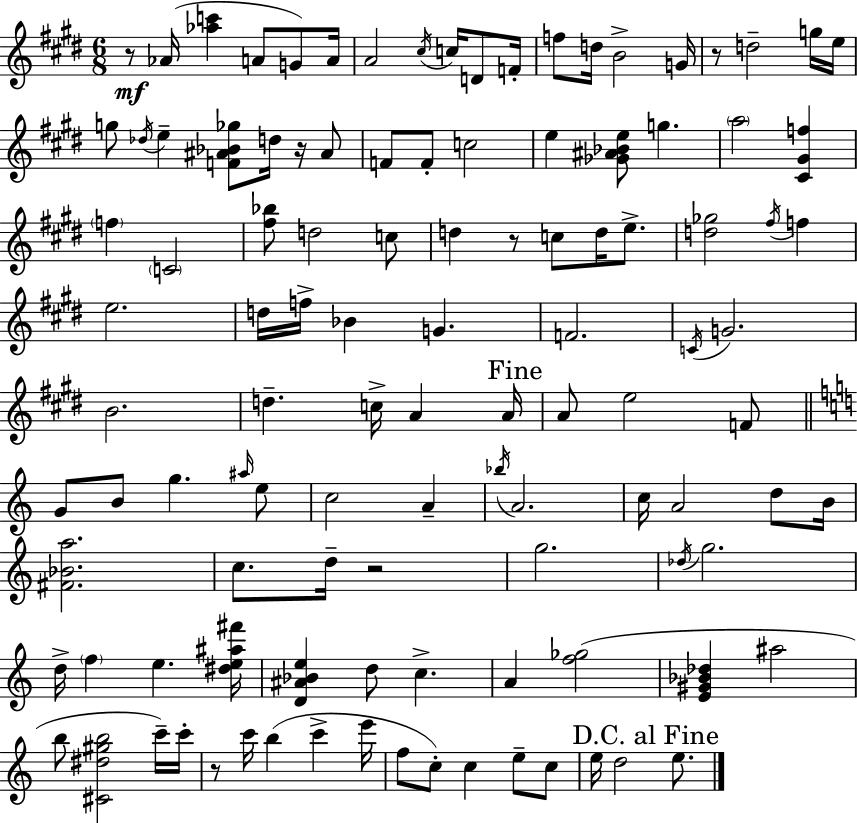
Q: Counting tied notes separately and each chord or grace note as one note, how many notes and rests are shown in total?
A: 111